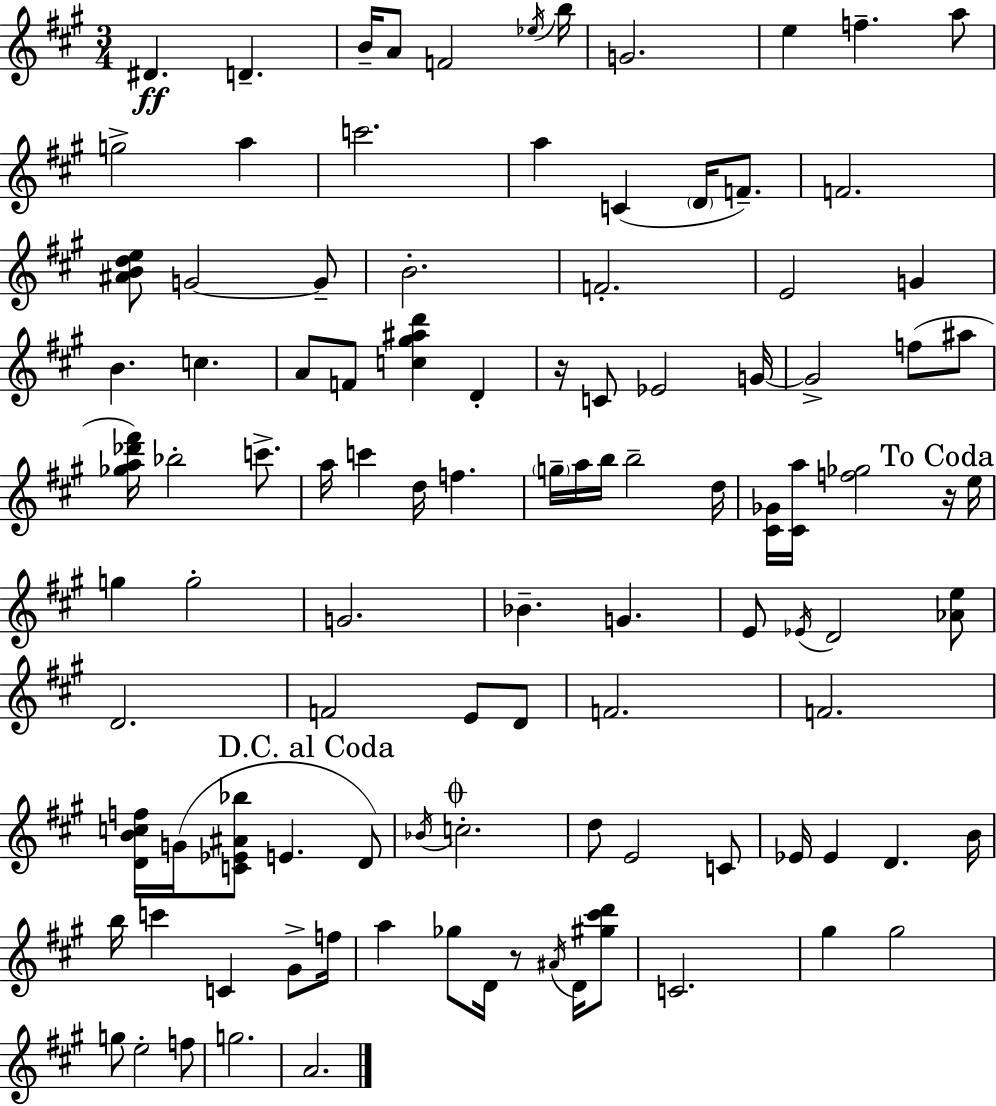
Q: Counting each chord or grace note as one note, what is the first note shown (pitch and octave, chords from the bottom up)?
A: D#4